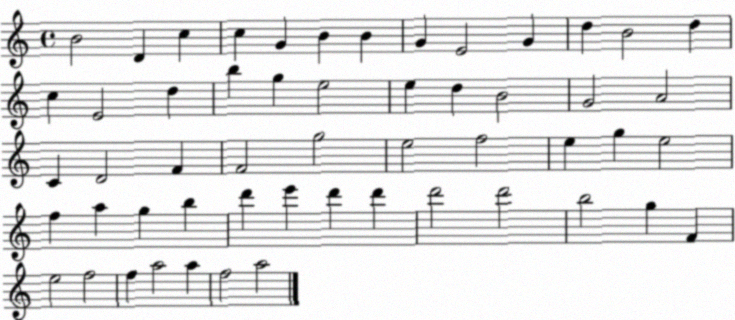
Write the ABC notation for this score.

X:1
T:
M:C
L:1/8
K:C
B4 D2 c2 | c2 G2 B2 B2 | G2 E4 G2 | d2 B4 d2 |
c2 E4 d2 | b2 g2 e4 | e2 d2 B4 | G4 A4 |
C2 D4 F2 | F4 g4 | e4 f4 | e2 g2 e4 |
f2 a2 g2 b2 | d'2 e'2 d'2 d'2 | d'4 d'4 | b4 g2 F2 |
e4 f4 | f2 a4 a2 | f4 a4 |]